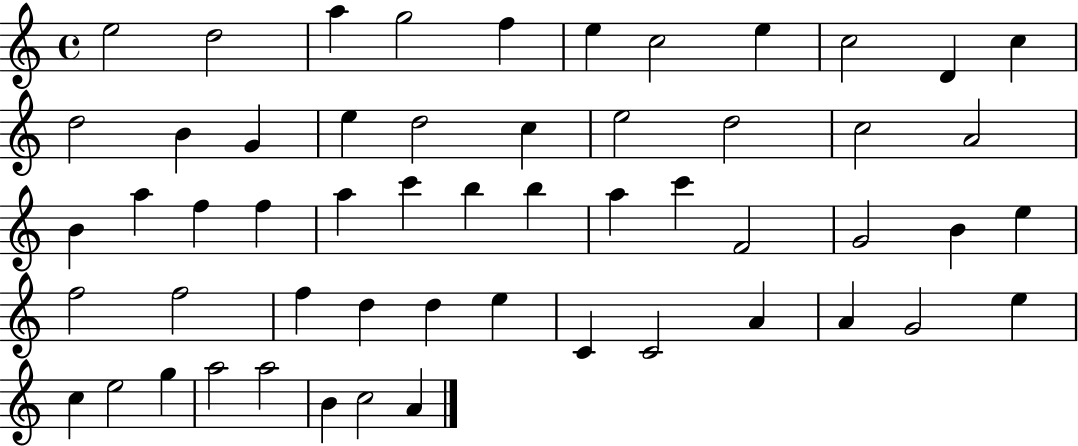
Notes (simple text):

E5/h D5/h A5/q G5/h F5/q E5/q C5/h E5/q C5/h D4/q C5/q D5/h B4/q G4/q E5/q D5/h C5/q E5/h D5/h C5/h A4/h B4/q A5/q F5/q F5/q A5/q C6/q B5/q B5/q A5/q C6/q F4/h G4/h B4/q E5/q F5/h F5/h F5/q D5/q D5/q E5/q C4/q C4/h A4/q A4/q G4/h E5/q C5/q E5/h G5/q A5/h A5/h B4/q C5/h A4/q